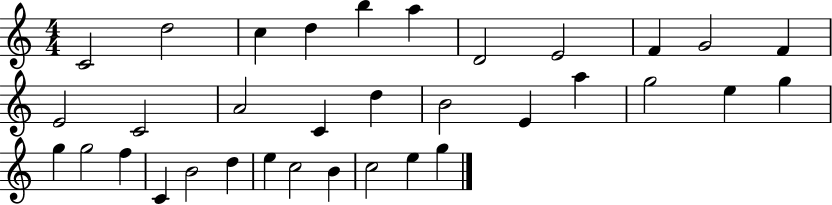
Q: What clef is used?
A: treble